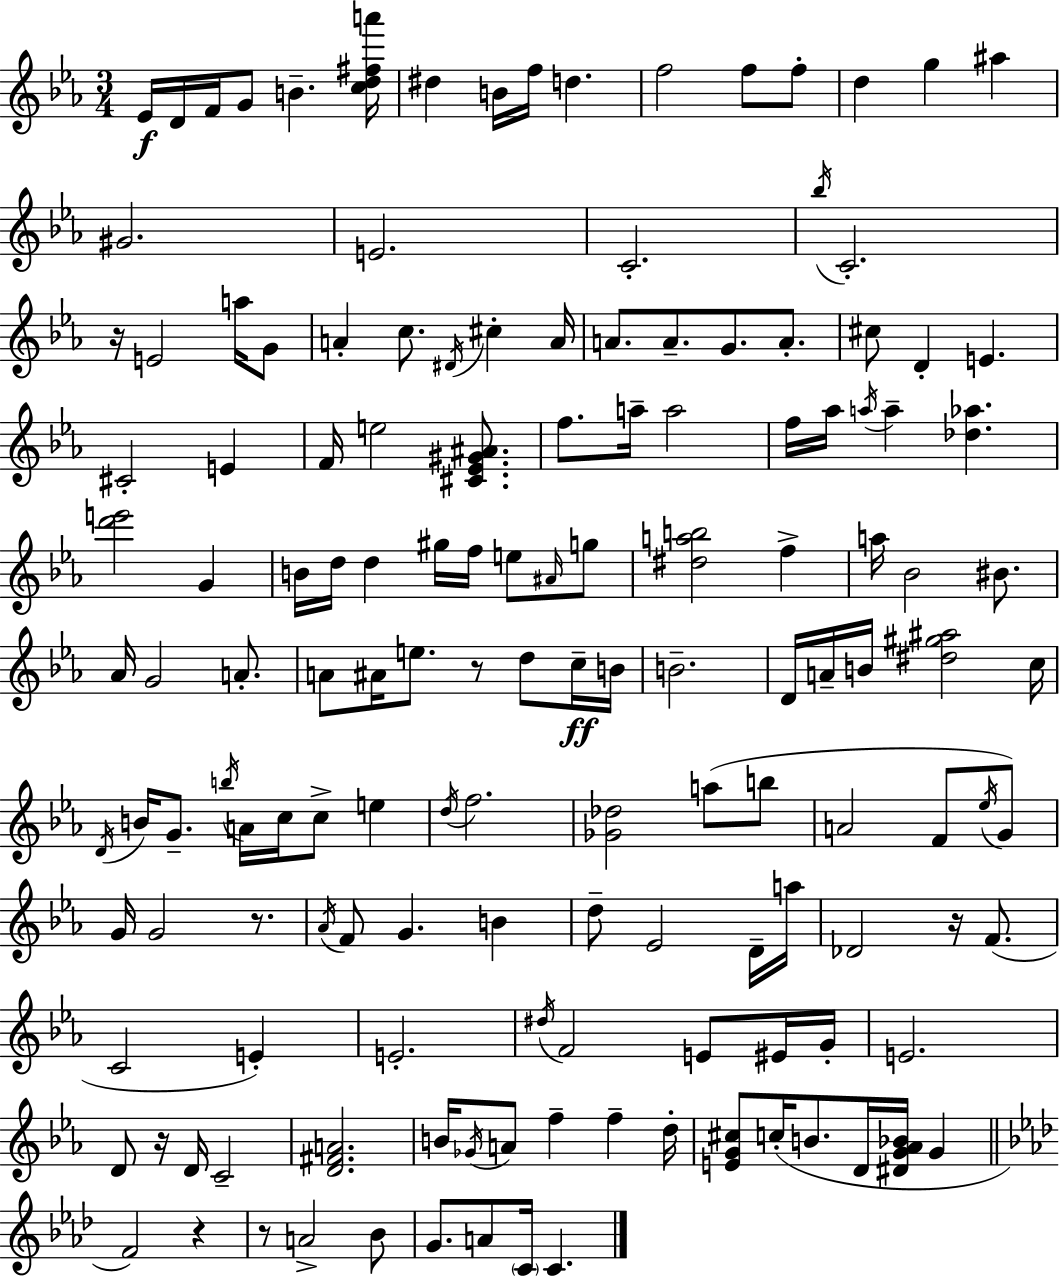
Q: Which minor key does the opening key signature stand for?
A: C minor